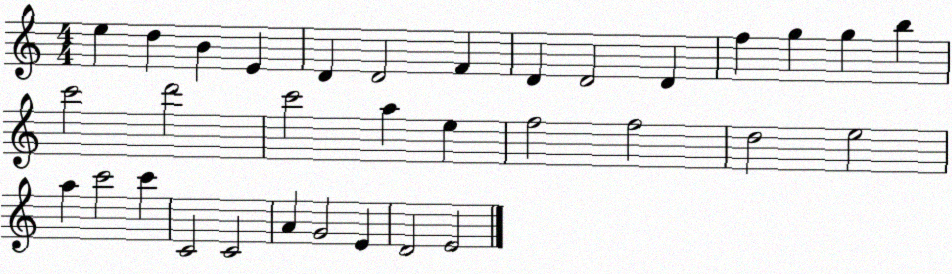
X:1
T:
M:4/4
L:1/8
K:C
e2 d2 B2 E2 | D2 D4 F2 | D2 D4 D2 | f2 g2 g2 b2 |
c'4 d'4 | c'4 a2 e2 | f4 f4 | d4 e4 |
a2 c'4 c'2 | C4 C4 | A2 G4 E2 | D4 E4 |]